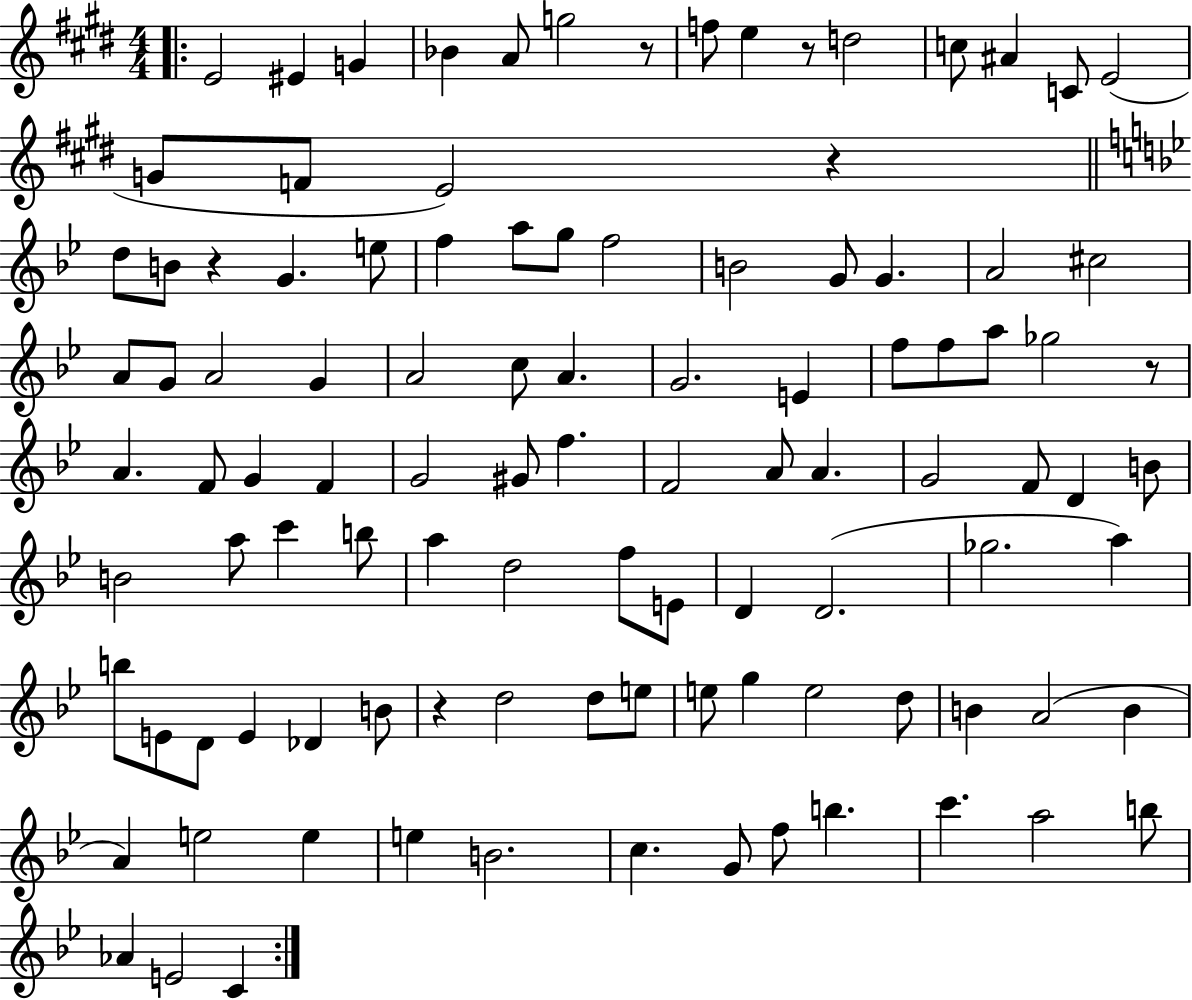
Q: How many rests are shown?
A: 6